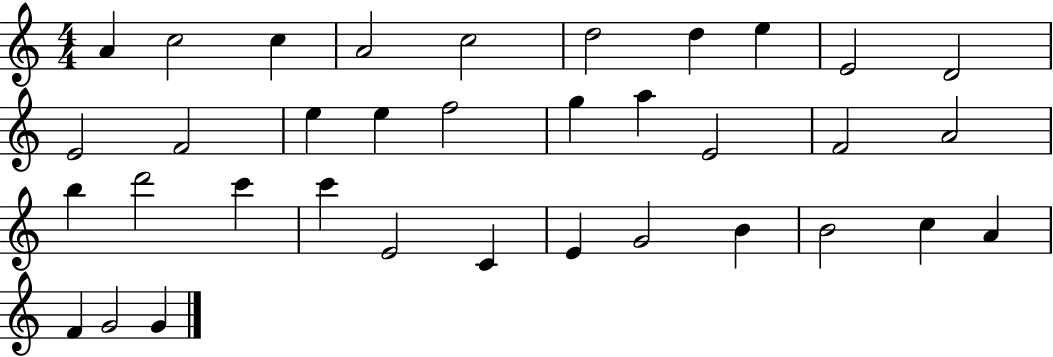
{
  \clef treble
  \numericTimeSignature
  \time 4/4
  \key c \major
  a'4 c''2 c''4 | a'2 c''2 | d''2 d''4 e''4 | e'2 d'2 | \break e'2 f'2 | e''4 e''4 f''2 | g''4 a''4 e'2 | f'2 a'2 | \break b''4 d'''2 c'''4 | c'''4 e'2 c'4 | e'4 g'2 b'4 | b'2 c''4 a'4 | \break f'4 g'2 g'4 | \bar "|."
}